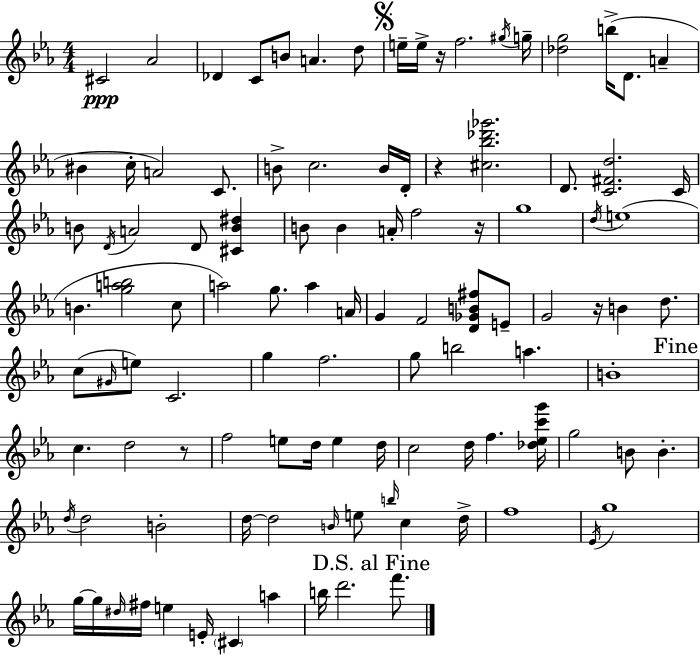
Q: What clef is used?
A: treble